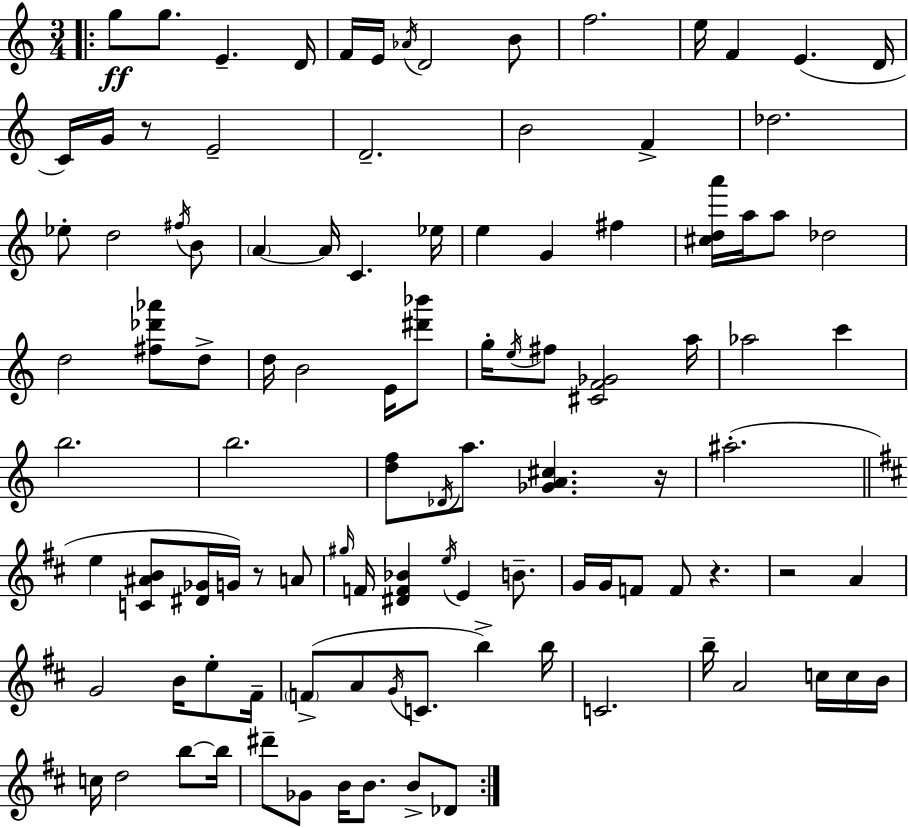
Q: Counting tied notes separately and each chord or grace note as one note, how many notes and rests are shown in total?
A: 104